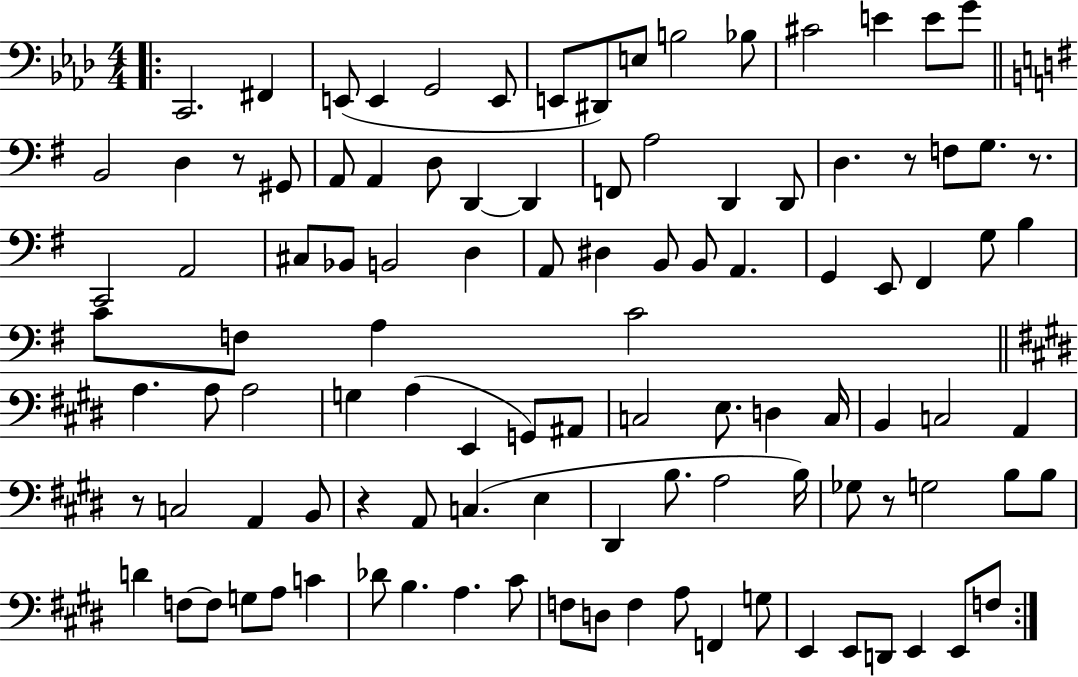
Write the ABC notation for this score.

X:1
T:
M:4/4
L:1/8
K:Ab clef=bass
|: C,,6 ^F,,2 | (=E,, =E,,2 G,,4 =E,, | =E,, ^D,,) =E, =B,4 _B, | ^C4 =E2 =E G ||
K:G clef=bass
B,,4 D,2 z ^G,, | A,, A,,2 D, D,,2- D,,2 | =F,, A,4 D,,2 D,, | D,3 z =F, G,3/2 z3/2 |
C,,4 A,,4 | ^C, _B,, =B,,4 D,2 | A,, ^D,2 B,, B,, A,,3 | G,,2 E,, F,,2 G, B,2 |
C =F, A,2 C4 ||
K:E clef=bass
A,3 A, A,4 | =G,2 (A,2 E,,2 =G,,) ^A,, | =C,4 E,3/2 =D,2 =C,/2 | B,,2 =C,4 A,,2 |
z =C,4 A,,2 B,, | z2 A,, (=C,3 E,2 | D,,2 B,3/2 A,4 B,/2) | _G, z =G,4 B, B, |
=D2 =F,- =F, =G, A, =C2 | _D B,3 A,3 C | =F, =D, =F,2 A, =F,,2 =G, | E,,2 E,, =D,, E,,2 E,, =F, :|